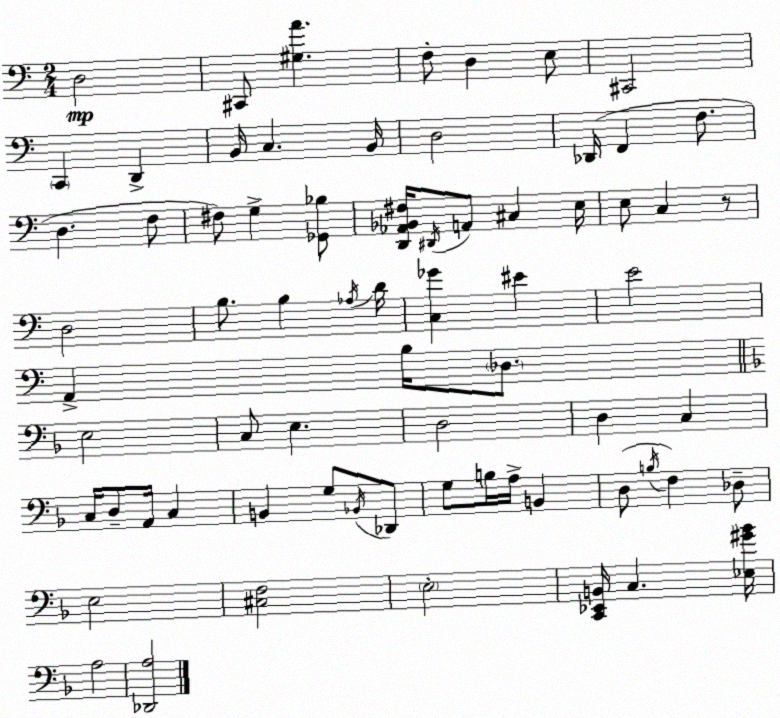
X:1
T:
M:2/4
L:1/8
K:Am clef=bass
!mp!D,4 | ^C,, [^G,A]3 | .F, D,2 E, | ^C,,4 |
C,,2 !accent!D,,2 | B,,/2 C,3 B,,/2 | D,4 | (_D,,/2 F,,2 F,3/2 |
D,3 F, | ^F,) !accent!G,2 [_G,,_B,] | [D,,_A,,_B,,^F,]/2 {/^D,,/2} =A,, ^C,2 E,/2 | E, C,2 z |
D,4 | B,3/2 B,2 {/_A,/2} D/2 | [C,_G]2 ^E2 | E4 |
!accent!A,,2 B,/2 _D,3/2 ||
K:F clef=bass
E,4 | C, E,3 | D,4 | D,2 C,2 |
C,/2 !tenuto!D, A,,/2 C,2 | =B,,2 G, {/_B,,/2} _D,, | G, =B,/2 !accent!A,/2 =B,,2 | (D, {/=B,/2} F,2) !tenuto!_D, |
E,4 | [^C,F,]4 | .E,4 | [C,,_E,,=B,,]/2 C,3 [_E,^G_B]/2 |
A,4 | [_D,,A,]4 |]